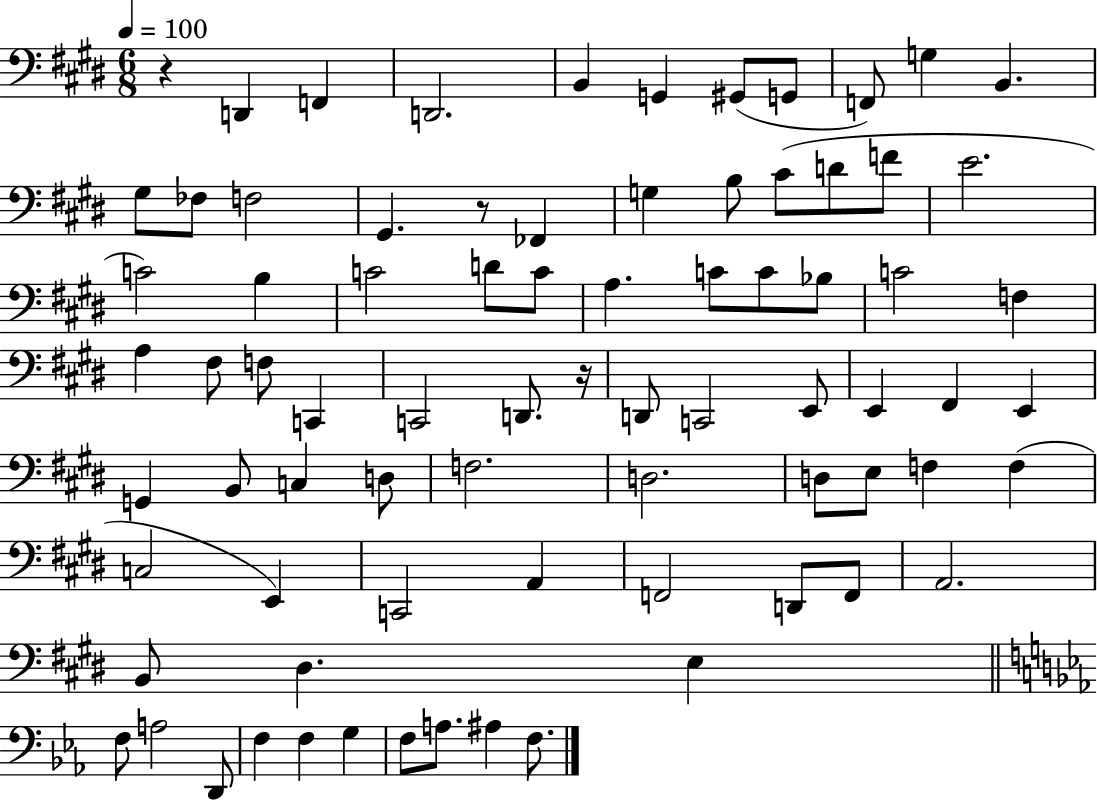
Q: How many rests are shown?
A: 3